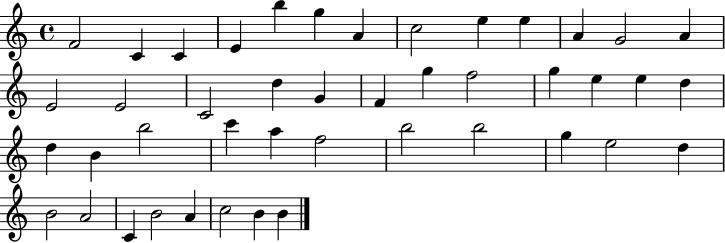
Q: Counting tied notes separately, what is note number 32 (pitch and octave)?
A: B5